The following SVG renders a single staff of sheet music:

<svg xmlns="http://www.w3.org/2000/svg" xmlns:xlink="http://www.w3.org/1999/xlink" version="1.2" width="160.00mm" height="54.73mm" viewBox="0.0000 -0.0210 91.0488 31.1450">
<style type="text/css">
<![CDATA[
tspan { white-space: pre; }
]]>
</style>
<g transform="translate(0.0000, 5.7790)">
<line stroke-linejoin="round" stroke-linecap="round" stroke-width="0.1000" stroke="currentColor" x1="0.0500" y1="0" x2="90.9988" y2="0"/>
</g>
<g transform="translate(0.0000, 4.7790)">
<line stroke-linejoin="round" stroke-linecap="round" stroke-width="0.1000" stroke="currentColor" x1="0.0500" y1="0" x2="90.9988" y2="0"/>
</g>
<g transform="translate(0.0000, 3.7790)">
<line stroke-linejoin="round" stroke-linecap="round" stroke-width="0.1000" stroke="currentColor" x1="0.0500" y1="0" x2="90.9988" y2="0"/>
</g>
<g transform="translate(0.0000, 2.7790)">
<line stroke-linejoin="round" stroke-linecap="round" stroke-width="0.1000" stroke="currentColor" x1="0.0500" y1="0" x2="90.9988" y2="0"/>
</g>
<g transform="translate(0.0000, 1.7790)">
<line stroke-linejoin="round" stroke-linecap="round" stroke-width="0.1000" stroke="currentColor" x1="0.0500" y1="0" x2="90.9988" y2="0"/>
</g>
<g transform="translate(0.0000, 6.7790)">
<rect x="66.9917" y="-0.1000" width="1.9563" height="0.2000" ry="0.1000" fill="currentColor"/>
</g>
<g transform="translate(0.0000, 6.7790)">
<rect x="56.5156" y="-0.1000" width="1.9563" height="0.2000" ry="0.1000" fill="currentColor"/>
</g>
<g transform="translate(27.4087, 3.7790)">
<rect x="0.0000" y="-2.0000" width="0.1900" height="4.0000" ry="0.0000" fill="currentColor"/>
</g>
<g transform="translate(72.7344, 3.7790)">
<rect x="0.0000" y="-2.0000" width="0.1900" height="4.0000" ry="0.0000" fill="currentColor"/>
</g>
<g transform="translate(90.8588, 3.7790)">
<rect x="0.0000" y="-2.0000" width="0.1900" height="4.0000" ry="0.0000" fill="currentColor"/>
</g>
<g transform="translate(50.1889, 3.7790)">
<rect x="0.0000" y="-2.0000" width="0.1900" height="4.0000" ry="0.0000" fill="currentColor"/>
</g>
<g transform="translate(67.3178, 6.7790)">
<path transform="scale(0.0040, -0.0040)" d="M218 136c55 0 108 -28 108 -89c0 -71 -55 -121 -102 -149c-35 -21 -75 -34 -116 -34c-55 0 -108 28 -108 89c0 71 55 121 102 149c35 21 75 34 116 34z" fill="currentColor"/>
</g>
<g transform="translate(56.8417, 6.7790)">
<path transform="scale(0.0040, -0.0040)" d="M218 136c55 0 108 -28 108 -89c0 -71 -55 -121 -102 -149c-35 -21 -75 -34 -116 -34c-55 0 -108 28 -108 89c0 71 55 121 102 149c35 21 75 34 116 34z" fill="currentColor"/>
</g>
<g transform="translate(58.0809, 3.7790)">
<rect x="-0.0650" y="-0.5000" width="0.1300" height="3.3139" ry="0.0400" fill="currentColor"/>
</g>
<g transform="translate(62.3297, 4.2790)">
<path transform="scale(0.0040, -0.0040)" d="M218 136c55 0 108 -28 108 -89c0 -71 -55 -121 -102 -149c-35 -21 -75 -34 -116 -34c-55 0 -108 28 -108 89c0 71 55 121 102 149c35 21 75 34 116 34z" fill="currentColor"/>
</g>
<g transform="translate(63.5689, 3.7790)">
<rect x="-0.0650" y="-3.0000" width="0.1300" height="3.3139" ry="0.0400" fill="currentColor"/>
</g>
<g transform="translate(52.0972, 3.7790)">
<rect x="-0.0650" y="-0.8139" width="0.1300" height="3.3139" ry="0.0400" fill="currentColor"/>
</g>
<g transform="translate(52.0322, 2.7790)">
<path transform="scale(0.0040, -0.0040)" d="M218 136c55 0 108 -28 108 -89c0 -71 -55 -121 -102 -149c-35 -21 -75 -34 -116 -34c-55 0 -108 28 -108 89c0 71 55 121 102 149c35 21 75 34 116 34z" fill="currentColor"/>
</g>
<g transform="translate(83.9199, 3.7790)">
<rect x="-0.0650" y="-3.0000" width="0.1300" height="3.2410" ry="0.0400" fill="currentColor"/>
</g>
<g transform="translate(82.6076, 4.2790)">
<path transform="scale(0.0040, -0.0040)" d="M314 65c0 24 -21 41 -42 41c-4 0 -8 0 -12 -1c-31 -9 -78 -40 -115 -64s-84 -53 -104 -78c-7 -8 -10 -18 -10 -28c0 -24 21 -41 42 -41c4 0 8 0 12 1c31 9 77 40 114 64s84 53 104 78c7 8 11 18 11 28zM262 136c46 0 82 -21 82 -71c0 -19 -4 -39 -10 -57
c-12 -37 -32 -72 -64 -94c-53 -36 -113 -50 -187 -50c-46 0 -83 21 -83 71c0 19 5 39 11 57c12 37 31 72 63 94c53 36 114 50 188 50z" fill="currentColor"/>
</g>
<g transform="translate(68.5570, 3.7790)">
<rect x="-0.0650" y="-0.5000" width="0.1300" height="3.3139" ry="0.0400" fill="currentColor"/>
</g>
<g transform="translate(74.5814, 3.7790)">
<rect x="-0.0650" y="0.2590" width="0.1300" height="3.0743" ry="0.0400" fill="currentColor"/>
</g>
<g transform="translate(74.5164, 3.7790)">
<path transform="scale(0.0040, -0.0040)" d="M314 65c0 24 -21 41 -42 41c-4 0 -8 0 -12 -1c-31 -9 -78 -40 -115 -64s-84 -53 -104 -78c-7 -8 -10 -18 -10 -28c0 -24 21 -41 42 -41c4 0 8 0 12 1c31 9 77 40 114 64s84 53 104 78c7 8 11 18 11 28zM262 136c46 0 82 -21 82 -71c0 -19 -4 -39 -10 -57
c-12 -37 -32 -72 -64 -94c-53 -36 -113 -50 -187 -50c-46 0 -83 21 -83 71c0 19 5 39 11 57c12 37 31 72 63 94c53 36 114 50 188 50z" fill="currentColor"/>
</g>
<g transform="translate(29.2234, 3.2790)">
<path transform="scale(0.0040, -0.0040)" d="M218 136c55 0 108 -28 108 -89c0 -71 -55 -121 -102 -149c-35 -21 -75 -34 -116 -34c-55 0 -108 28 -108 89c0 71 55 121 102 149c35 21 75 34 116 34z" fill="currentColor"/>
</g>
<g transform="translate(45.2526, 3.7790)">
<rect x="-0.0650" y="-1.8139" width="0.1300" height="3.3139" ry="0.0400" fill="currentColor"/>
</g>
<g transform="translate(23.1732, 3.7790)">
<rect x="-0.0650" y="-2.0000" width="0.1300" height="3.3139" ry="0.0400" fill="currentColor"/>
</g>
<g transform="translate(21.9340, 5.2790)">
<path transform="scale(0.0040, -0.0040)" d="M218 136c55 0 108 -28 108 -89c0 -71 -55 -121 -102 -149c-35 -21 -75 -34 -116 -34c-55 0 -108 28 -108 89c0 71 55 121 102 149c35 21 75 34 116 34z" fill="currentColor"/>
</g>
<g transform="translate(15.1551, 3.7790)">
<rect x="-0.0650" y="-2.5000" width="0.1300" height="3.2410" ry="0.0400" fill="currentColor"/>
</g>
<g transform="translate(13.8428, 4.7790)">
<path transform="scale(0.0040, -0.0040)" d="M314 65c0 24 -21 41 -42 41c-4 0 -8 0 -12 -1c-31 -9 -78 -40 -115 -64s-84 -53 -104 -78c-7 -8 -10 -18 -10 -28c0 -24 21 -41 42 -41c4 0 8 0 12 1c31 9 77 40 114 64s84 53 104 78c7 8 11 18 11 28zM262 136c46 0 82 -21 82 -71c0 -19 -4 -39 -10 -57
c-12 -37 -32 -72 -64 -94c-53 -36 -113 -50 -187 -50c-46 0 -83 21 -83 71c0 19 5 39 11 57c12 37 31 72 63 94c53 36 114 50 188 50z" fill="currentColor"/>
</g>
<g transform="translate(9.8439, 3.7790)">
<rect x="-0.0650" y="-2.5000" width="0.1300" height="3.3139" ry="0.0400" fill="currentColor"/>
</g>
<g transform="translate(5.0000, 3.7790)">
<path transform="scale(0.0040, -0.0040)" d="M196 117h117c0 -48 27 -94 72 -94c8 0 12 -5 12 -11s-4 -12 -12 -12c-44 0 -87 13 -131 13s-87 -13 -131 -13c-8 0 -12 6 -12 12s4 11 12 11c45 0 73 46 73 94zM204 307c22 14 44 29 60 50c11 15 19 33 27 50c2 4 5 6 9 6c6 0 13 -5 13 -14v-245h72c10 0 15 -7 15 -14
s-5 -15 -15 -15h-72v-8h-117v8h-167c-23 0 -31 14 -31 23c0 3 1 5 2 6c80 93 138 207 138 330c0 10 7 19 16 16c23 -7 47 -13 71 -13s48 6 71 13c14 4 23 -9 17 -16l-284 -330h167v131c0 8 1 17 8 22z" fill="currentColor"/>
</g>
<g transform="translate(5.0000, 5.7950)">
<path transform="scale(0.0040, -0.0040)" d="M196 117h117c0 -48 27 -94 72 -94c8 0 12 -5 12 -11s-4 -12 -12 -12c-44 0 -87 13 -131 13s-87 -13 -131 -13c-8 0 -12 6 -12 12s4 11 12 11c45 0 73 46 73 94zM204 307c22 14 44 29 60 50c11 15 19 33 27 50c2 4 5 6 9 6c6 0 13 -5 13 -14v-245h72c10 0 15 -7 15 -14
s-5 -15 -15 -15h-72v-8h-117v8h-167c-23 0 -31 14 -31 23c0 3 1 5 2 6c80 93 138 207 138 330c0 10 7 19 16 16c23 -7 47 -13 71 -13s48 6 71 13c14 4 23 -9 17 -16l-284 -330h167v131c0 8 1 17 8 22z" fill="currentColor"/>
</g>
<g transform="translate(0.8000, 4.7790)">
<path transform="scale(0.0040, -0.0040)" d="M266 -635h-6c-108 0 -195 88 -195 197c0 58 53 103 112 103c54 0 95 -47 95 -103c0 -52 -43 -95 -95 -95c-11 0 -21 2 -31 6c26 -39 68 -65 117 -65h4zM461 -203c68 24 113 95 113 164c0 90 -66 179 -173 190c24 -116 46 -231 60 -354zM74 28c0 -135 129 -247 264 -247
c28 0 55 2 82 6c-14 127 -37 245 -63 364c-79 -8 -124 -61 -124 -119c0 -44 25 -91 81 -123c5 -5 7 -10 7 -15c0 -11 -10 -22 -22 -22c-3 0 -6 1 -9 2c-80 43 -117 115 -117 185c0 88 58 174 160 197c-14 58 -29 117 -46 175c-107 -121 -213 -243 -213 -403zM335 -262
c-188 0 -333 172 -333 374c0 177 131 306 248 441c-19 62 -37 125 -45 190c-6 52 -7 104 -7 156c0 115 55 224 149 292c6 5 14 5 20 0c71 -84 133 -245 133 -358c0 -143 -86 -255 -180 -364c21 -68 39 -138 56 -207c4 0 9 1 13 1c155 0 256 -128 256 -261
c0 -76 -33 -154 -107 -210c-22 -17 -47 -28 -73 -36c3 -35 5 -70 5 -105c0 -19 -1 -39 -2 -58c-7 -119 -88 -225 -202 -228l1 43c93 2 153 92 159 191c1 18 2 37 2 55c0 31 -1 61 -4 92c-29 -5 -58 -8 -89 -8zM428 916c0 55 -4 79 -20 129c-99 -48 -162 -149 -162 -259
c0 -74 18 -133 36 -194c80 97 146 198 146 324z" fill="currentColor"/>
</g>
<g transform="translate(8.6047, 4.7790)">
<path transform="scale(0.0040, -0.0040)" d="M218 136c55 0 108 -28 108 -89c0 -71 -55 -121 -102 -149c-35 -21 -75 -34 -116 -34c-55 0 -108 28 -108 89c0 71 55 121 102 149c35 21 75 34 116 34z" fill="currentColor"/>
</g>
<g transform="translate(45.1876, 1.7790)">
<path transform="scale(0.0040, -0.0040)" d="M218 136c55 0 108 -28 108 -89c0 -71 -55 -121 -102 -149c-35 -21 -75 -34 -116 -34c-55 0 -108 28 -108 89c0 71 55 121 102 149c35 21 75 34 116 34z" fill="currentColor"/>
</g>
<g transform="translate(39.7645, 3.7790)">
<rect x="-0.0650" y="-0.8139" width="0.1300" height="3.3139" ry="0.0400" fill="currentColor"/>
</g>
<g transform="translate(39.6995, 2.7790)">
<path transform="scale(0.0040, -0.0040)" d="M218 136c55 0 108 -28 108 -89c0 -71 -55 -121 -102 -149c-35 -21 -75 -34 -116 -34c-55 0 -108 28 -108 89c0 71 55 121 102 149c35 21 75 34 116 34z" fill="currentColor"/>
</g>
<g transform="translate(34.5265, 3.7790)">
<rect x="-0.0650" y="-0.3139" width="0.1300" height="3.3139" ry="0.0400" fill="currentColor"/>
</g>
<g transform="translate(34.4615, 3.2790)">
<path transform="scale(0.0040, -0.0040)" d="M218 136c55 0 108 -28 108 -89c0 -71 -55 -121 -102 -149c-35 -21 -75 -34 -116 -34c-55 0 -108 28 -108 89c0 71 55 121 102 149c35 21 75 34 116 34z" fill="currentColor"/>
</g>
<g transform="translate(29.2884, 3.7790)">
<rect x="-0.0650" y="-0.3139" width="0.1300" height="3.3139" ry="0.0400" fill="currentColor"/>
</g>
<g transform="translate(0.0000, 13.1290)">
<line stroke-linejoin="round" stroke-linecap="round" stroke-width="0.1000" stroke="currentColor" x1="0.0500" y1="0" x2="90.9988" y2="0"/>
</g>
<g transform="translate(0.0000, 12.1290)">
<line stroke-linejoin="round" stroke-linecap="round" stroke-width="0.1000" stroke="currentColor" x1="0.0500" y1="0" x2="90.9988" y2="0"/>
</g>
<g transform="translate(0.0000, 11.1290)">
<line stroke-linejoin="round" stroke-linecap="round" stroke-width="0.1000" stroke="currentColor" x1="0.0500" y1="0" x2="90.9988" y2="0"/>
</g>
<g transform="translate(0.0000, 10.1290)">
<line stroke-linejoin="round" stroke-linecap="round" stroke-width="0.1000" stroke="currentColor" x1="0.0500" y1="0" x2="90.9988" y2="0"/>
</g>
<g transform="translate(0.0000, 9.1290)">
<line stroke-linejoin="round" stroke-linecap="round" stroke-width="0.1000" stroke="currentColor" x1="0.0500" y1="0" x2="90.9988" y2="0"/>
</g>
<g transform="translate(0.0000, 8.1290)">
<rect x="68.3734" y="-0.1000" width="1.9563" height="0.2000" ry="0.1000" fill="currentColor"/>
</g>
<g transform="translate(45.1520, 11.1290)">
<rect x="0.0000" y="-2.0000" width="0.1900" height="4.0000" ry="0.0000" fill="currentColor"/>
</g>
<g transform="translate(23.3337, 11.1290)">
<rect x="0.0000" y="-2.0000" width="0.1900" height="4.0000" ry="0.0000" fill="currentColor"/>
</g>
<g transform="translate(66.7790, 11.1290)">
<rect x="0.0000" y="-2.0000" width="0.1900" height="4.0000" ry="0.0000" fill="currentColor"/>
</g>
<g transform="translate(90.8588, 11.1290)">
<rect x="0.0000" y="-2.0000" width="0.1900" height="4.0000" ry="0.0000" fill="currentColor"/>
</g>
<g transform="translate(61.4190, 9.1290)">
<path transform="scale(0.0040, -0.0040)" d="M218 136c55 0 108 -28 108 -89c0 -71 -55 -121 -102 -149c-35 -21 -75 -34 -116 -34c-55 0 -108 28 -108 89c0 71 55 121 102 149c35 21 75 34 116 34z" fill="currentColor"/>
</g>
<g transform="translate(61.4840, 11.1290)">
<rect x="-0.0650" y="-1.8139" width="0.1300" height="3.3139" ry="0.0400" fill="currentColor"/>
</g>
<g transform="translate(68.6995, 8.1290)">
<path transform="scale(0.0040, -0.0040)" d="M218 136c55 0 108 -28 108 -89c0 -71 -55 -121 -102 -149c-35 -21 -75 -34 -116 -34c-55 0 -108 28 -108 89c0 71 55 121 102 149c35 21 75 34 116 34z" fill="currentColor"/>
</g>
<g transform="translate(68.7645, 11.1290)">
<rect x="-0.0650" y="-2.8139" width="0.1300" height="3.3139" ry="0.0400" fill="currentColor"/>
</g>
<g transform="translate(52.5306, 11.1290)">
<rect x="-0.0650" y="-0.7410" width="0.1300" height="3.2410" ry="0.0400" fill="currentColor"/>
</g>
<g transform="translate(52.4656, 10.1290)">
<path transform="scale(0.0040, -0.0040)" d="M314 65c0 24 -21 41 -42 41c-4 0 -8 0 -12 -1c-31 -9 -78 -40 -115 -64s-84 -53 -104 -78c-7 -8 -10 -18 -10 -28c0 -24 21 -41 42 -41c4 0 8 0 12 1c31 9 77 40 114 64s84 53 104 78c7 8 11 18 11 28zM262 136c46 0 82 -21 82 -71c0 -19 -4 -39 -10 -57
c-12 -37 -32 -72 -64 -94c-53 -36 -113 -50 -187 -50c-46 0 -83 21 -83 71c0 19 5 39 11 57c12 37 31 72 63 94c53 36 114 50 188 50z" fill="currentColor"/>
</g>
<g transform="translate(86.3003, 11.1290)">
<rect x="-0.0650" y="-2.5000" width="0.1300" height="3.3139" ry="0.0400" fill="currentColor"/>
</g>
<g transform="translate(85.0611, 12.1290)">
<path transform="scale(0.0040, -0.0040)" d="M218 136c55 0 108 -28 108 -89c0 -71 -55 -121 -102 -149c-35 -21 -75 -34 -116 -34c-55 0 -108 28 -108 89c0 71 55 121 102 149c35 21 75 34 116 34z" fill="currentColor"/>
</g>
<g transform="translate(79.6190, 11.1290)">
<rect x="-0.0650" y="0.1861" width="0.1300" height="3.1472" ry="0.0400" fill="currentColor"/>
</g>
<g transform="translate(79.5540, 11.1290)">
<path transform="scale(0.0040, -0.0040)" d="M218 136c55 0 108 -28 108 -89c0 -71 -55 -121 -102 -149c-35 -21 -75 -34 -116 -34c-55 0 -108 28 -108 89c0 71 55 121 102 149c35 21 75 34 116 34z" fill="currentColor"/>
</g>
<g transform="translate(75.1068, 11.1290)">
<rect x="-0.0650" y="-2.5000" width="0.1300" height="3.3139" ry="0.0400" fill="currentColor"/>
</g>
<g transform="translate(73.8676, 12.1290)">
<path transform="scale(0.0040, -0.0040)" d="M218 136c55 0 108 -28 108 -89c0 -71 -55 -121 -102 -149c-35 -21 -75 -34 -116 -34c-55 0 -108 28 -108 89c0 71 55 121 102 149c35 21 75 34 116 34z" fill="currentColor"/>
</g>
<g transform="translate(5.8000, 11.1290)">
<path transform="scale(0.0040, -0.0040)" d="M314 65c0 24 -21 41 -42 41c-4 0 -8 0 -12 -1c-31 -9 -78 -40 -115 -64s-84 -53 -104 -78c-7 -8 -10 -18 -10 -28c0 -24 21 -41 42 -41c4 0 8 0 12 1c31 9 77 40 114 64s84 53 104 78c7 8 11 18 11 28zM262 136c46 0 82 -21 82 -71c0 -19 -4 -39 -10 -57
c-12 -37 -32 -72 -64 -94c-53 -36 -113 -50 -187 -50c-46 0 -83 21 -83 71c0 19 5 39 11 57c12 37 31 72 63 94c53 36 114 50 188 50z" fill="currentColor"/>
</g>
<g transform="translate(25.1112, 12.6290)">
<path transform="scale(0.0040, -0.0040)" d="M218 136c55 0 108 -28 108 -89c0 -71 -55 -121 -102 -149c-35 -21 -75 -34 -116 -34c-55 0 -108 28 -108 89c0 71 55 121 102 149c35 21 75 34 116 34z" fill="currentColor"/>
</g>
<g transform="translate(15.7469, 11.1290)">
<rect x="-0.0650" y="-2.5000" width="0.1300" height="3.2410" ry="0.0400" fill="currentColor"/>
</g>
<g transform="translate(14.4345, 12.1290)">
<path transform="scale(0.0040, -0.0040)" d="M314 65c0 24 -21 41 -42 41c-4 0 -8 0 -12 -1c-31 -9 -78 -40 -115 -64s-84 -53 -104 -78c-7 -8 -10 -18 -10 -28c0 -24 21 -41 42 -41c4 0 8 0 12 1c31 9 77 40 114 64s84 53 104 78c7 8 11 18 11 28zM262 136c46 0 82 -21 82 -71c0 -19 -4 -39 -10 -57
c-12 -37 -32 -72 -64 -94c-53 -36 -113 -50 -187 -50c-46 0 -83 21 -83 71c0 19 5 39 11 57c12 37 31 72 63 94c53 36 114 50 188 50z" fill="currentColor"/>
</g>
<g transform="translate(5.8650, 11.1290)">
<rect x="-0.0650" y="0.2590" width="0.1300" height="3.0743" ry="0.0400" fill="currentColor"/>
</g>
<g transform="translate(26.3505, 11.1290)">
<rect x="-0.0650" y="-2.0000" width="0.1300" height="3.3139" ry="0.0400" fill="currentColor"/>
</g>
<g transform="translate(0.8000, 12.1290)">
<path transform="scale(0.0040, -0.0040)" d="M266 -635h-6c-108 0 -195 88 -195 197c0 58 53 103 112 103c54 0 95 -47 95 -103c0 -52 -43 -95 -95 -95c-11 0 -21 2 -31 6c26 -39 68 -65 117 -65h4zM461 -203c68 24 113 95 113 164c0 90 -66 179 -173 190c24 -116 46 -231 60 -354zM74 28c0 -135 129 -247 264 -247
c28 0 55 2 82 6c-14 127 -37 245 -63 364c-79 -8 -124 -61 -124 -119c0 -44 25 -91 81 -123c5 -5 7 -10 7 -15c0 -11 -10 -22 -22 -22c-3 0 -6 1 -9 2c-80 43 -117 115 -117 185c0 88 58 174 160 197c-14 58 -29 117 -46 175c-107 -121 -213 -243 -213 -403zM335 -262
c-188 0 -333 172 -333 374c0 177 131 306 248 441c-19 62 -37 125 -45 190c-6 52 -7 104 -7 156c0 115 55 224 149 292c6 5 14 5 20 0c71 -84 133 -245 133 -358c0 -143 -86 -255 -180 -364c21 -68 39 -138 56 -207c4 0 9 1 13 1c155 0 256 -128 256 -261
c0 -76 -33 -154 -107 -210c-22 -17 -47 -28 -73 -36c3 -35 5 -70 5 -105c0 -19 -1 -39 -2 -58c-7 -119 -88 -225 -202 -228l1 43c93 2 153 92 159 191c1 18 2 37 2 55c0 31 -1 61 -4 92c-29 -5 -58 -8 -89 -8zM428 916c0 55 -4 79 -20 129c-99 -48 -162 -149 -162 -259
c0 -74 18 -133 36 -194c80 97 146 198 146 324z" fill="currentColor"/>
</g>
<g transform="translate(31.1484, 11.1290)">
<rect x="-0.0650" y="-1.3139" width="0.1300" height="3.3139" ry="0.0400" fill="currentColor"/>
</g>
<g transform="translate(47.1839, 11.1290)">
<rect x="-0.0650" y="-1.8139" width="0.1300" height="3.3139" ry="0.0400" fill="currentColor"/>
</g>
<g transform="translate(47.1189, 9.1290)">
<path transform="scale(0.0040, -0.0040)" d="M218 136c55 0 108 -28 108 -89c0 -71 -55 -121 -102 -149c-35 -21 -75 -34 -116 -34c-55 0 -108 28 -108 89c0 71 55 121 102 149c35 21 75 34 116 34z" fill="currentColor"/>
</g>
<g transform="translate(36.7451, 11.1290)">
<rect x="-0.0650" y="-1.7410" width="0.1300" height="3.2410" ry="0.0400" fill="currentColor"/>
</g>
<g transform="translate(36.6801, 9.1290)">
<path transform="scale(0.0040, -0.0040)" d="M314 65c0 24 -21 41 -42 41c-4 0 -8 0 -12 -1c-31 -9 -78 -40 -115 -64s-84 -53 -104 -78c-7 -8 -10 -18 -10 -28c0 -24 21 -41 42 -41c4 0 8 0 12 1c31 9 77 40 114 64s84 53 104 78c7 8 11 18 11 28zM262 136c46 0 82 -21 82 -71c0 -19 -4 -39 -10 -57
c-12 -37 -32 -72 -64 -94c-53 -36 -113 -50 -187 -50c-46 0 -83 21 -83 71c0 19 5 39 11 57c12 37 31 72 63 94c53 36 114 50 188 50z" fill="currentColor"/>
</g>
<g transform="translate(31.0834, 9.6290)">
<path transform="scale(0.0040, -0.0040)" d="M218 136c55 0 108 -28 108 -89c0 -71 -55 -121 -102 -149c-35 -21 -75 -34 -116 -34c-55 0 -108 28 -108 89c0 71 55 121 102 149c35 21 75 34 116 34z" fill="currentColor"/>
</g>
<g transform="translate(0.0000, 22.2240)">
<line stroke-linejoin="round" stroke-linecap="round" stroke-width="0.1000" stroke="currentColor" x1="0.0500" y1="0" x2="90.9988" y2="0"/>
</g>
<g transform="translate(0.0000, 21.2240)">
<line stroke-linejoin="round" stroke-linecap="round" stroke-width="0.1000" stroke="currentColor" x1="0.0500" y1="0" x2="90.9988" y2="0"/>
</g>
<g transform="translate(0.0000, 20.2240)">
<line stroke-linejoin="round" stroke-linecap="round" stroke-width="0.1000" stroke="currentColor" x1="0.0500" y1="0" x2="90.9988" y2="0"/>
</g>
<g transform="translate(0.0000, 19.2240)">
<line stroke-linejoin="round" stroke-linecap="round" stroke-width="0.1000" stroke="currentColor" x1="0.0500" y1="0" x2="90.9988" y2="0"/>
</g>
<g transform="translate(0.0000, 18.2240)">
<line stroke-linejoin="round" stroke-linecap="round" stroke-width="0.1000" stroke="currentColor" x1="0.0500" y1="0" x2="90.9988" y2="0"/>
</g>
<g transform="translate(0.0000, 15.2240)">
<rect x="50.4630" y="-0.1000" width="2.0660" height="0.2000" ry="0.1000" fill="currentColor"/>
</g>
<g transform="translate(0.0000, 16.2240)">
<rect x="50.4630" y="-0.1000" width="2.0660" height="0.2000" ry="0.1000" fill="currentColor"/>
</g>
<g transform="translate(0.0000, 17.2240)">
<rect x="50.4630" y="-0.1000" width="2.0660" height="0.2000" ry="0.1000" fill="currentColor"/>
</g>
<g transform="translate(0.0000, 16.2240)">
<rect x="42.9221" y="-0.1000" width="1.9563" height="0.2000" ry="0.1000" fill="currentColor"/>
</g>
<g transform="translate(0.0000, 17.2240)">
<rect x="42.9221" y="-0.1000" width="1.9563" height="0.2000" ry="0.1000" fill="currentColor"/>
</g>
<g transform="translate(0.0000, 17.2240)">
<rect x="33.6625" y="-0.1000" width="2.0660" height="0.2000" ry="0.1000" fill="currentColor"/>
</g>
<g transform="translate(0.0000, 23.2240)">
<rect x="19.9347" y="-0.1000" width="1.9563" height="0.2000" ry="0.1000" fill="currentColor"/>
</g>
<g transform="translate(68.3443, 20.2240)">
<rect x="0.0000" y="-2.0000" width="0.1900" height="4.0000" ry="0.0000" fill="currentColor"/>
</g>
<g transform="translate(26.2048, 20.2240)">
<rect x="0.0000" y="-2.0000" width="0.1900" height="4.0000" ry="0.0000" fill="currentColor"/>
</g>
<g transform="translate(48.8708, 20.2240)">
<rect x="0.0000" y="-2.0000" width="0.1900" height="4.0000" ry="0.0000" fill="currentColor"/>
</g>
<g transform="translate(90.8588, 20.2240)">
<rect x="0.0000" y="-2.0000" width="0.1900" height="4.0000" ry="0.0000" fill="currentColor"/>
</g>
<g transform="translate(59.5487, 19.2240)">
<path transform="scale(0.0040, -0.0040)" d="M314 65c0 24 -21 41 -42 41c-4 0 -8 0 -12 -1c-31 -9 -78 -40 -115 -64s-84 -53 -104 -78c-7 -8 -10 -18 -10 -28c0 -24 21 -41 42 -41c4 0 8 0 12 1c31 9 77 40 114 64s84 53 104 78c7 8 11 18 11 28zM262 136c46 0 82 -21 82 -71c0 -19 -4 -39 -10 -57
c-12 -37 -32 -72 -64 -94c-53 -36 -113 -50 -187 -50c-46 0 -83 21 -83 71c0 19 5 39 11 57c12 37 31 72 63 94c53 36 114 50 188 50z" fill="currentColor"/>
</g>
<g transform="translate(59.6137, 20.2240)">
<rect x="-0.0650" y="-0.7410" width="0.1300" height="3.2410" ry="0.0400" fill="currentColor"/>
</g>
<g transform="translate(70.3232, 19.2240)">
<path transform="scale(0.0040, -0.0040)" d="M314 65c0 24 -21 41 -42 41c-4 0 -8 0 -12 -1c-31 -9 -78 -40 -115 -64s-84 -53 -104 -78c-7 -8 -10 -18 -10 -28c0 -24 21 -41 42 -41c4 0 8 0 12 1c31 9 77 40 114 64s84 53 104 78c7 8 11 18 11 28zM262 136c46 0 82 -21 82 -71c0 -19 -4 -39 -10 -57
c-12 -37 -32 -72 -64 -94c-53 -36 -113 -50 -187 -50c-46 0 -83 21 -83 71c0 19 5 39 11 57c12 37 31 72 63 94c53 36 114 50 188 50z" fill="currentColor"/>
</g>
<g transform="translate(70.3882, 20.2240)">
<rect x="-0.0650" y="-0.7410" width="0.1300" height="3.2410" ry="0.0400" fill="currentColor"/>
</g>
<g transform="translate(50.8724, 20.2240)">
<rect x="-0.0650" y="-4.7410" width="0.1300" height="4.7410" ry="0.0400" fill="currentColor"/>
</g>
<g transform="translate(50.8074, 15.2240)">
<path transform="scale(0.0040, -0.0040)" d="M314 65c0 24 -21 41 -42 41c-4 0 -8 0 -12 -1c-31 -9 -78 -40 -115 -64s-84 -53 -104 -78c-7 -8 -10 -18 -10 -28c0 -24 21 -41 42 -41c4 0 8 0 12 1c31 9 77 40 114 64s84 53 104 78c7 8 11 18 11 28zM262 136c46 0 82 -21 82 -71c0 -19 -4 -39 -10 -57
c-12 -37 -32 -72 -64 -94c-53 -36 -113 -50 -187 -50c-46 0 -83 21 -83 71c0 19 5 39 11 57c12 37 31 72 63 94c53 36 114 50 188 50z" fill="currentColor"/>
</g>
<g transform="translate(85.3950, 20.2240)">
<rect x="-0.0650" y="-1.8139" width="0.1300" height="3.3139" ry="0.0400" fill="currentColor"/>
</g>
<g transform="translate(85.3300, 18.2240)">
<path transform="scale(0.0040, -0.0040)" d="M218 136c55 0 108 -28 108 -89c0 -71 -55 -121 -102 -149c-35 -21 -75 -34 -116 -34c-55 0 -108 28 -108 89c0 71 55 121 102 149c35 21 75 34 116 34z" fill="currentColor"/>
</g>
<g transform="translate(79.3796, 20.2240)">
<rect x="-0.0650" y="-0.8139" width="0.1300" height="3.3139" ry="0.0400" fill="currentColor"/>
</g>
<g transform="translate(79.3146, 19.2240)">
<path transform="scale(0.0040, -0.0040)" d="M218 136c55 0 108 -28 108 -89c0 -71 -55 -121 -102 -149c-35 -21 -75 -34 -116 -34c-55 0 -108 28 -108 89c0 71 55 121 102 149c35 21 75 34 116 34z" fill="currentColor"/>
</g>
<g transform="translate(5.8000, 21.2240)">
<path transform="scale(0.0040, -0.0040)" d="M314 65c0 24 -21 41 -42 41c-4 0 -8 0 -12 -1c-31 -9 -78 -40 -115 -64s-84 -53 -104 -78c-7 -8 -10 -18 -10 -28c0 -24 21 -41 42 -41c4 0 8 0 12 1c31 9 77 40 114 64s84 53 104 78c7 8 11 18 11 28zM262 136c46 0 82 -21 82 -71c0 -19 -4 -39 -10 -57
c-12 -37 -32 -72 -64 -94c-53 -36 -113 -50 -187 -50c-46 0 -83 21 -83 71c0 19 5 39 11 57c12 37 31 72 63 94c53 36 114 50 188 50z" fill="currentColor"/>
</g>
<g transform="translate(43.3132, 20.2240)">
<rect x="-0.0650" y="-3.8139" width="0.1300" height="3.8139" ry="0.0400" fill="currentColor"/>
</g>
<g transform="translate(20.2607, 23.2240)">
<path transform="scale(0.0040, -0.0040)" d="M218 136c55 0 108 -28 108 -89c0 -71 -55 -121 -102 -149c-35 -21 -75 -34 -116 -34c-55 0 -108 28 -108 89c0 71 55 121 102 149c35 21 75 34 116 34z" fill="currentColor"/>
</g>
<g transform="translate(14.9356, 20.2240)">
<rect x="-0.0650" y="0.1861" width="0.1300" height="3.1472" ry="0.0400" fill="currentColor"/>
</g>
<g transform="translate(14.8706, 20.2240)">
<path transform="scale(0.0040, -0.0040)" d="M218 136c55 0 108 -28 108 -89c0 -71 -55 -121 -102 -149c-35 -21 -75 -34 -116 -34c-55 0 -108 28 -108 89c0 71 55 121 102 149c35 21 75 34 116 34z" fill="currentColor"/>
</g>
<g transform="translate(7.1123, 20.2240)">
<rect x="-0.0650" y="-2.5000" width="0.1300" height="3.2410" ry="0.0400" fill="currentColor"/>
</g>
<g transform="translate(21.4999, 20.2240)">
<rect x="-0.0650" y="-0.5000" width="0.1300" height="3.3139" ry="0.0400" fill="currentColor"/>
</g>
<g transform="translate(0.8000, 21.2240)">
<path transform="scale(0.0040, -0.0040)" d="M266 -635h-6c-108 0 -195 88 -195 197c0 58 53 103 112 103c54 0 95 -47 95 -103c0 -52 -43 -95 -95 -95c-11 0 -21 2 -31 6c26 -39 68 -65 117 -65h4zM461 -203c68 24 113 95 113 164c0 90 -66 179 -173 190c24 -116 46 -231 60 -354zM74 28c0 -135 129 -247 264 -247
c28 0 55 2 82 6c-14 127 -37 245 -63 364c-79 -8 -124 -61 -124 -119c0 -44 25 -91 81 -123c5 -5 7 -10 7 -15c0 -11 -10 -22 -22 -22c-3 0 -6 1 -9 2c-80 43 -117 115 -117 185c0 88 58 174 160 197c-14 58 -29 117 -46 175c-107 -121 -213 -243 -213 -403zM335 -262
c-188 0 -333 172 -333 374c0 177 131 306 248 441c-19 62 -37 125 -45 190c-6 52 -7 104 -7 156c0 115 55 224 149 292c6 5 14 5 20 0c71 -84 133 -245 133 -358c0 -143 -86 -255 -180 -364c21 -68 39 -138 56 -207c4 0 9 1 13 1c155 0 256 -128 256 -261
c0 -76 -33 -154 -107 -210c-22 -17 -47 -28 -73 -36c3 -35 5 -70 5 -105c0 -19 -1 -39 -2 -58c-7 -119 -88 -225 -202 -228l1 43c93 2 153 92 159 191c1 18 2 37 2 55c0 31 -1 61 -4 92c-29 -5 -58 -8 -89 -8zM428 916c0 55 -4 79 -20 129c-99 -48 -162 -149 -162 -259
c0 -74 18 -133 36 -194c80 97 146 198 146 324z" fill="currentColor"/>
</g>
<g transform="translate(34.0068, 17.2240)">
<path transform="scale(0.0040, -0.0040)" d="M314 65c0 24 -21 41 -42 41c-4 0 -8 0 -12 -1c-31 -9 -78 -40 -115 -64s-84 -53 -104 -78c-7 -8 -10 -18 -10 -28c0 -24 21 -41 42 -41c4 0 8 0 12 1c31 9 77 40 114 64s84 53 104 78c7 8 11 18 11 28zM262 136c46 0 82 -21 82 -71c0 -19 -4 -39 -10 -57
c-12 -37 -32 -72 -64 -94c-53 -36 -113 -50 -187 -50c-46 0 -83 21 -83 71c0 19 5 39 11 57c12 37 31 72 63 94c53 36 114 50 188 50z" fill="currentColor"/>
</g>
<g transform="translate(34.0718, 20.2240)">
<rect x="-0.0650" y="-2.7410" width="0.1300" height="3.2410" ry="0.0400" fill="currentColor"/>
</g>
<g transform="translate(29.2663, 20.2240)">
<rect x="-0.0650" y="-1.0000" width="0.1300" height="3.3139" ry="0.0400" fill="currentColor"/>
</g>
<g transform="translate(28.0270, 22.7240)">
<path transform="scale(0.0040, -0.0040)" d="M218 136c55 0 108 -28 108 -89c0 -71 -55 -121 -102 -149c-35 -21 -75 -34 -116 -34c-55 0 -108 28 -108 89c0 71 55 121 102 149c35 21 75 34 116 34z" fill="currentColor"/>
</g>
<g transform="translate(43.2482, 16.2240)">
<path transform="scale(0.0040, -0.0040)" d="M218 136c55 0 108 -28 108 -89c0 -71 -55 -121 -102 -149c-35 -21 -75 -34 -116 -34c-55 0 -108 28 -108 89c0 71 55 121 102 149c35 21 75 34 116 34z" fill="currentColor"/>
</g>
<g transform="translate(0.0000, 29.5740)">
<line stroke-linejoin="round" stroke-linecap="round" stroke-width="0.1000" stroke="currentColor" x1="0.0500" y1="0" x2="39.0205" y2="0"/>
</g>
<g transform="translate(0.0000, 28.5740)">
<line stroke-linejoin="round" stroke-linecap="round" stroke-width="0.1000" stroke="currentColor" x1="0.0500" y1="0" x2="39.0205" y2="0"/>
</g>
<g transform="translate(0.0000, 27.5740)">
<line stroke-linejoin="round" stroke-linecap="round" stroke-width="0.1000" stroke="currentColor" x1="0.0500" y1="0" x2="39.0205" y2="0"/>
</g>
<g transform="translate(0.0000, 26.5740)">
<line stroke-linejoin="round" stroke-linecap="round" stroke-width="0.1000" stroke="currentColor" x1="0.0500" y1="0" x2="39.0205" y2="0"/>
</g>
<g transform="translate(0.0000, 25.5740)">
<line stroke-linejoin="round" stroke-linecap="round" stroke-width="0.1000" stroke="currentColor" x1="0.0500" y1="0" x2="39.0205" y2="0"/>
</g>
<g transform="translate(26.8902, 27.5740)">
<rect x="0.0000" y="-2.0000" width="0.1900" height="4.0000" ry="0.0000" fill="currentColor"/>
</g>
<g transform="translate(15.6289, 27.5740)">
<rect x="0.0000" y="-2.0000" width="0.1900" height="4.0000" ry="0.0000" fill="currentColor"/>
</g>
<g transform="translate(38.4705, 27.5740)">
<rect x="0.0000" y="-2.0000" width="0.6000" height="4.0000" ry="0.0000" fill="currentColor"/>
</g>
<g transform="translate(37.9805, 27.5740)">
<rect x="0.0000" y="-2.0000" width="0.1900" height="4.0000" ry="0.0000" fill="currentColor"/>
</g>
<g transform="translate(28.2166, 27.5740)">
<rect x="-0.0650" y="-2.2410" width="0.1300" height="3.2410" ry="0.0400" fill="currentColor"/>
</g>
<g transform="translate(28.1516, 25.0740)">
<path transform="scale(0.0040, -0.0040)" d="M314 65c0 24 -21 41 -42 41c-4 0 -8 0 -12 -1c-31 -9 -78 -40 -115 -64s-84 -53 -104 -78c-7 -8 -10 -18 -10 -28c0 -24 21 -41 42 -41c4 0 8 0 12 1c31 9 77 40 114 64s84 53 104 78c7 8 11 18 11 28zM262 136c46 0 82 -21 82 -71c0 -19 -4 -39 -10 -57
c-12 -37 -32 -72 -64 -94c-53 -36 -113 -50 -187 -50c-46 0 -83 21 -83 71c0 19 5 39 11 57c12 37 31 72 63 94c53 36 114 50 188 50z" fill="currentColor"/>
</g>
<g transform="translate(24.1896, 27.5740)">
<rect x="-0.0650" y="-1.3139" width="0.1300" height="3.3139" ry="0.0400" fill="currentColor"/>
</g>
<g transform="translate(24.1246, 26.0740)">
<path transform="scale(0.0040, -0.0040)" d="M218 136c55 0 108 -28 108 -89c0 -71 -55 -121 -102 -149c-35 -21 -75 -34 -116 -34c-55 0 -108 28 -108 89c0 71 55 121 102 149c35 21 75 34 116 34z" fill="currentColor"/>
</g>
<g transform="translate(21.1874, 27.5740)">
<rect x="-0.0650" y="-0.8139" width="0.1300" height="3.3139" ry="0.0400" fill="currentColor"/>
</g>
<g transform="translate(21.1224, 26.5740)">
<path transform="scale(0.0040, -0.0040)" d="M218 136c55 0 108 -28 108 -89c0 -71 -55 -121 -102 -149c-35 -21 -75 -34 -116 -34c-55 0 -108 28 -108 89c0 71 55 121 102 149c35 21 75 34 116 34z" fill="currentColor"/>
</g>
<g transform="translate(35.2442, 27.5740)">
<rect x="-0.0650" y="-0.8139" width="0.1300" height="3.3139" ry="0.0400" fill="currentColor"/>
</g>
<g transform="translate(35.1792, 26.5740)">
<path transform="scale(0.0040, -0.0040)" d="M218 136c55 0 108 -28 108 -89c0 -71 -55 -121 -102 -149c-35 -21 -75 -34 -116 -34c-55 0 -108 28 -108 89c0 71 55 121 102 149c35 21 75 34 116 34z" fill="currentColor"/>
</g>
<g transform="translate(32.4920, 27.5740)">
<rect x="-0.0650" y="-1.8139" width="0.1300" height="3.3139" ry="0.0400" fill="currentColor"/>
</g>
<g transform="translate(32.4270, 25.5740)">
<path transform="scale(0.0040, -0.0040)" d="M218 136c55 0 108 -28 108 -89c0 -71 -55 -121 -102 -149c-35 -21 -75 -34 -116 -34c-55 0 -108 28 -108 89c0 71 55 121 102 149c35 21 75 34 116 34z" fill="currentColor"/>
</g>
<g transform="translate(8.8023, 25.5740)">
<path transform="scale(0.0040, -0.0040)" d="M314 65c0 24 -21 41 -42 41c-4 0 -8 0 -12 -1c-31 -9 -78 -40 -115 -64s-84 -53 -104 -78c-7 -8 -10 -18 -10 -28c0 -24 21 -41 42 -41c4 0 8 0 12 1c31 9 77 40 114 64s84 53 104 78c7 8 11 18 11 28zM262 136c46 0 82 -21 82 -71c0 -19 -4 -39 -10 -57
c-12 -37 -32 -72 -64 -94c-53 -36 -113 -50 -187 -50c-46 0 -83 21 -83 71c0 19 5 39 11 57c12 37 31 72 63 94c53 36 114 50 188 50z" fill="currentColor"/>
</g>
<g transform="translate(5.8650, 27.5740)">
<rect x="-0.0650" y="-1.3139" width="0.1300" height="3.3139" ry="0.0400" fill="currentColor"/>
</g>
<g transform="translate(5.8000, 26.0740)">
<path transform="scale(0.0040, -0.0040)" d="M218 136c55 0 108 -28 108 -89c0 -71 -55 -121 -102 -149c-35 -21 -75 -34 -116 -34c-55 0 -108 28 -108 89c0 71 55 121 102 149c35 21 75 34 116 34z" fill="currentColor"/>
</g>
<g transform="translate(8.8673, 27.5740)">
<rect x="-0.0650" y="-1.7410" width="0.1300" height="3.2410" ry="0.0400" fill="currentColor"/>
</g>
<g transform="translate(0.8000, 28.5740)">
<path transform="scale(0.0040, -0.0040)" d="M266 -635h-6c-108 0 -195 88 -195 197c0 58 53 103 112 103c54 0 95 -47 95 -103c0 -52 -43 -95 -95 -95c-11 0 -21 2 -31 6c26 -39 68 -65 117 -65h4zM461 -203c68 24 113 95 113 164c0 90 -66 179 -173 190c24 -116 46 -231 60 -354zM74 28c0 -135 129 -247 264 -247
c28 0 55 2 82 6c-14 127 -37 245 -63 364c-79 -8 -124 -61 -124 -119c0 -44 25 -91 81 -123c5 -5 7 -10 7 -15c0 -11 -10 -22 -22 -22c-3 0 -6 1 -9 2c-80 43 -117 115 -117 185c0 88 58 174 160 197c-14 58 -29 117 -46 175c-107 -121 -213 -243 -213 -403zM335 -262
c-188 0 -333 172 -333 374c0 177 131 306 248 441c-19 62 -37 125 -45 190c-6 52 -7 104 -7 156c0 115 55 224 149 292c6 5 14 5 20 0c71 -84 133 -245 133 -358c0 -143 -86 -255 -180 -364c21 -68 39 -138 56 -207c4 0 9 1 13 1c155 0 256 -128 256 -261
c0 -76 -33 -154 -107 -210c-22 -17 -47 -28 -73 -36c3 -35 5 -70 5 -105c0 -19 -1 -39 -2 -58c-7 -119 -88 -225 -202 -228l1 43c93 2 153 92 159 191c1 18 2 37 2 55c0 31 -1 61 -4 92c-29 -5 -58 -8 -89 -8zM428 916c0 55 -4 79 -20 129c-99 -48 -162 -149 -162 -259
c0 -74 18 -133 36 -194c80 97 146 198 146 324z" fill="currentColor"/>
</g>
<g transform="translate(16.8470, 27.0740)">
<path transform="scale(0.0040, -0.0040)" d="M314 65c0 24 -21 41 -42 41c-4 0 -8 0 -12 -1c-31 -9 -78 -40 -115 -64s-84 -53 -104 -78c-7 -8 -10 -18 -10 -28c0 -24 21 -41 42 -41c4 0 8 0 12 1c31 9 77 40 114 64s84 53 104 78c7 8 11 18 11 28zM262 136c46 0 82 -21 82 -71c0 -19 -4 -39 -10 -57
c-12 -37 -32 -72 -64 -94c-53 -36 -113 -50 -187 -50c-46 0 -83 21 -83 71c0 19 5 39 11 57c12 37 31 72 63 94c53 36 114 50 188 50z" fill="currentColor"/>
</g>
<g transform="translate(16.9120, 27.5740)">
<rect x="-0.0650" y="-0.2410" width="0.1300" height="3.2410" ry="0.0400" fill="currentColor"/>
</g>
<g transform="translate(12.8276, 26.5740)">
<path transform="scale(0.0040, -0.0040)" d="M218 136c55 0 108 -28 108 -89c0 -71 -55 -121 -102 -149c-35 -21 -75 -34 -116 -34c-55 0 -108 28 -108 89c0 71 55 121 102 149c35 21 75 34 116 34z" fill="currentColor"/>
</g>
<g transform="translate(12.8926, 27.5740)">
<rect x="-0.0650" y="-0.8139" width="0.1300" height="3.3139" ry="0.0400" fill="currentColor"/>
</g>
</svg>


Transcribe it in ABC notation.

X:1
T:
M:4/4
L:1/8
K:C
G2 G4 F2 | c2 c2 d2 f2 | d2 C2 A2 C2 | B4 A4 |
B4 G4 | F2 e2 f4 | f2 d4 f2 | a2 G2 B2 G2 |
G4 B2 C2 | D2 a4 c'2 | e'4 d4 | d4 d2 f2 |
e2 f4 d2 | c4 d2 e2 | g4 f2 d2 |]